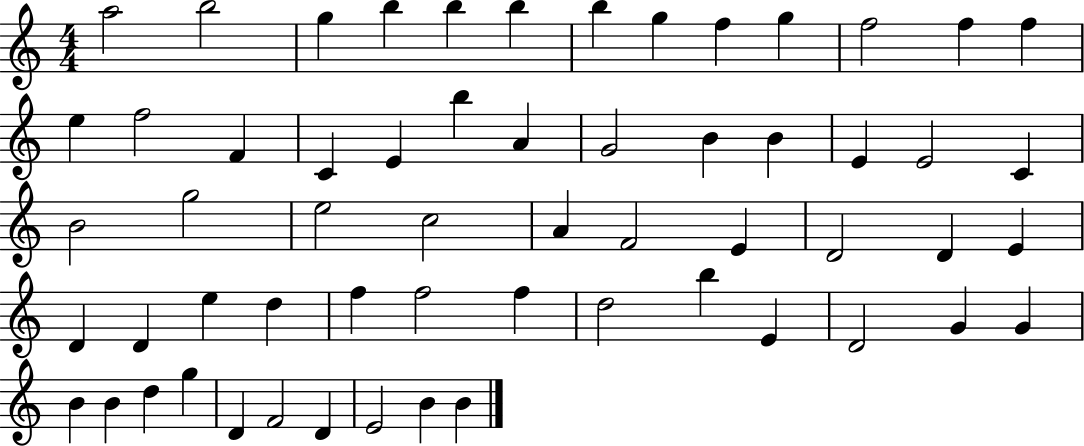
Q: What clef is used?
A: treble